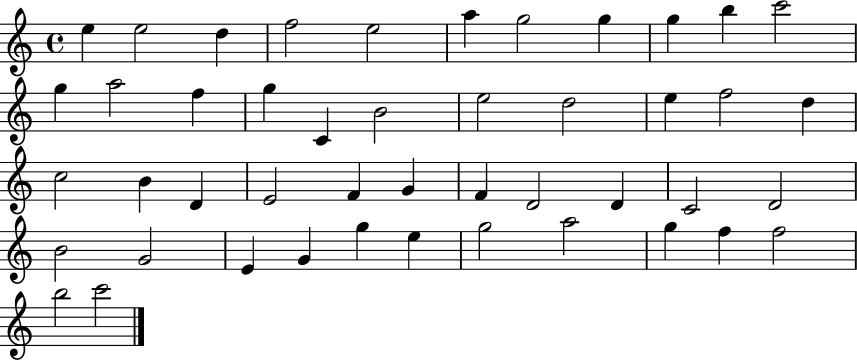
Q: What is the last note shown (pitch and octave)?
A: C6